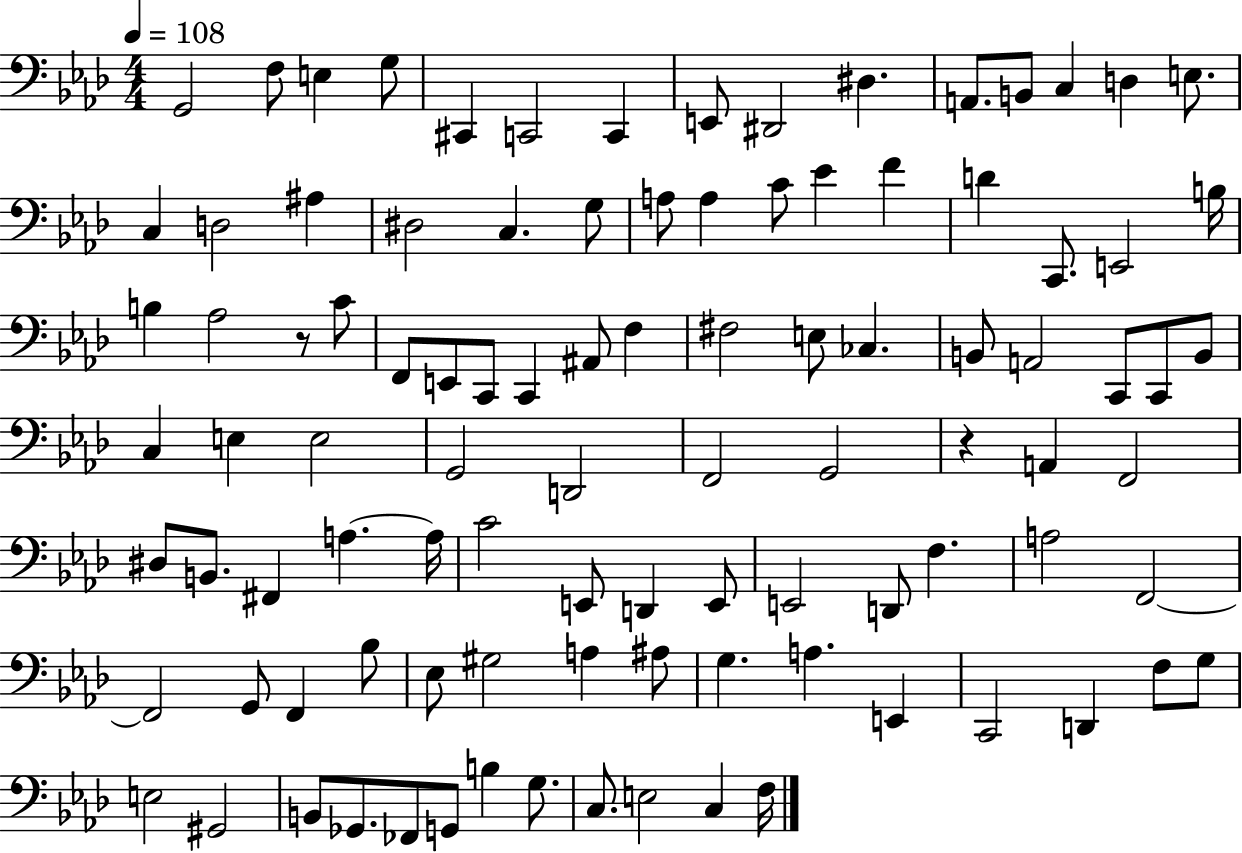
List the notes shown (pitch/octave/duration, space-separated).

G2/h F3/e E3/q G3/e C#2/q C2/h C2/q E2/e D#2/h D#3/q. A2/e. B2/e C3/q D3/q E3/e. C3/q D3/h A#3/q D#3/h C3/q. G3/e A3/e A3/q C4/e Eb4/q F4/q D4/q C2/e. E2/h B3/s B3/q Ab3/h R/e C4/e F2/e E2/e C2/e C2/q A#2/e F3/q F#3/h E3/e Cb3/q. B2/e A2/h C2/e C2/e B2/e C3/q E3/q E3/h G2/h D2/h F2/h G2/h R/q A2/q F2/h D#3/e B2/e. F#2/q A3/q. A3/s C4/h E2/e D2/q E2/e E2/h D2/e F3/q. A3/h F2/h F2/h G2/e F2/q Bb3/e Eb3/e G#3/h A3/q A#3/e G3/q. A3/q. E2/q C2/h D2/q F3/e G3/e E3/h G#2/h B2/e Gb2/e. Fb2/e G2/e B3/q G3/e. C3/e. E3/h C3/q F3/s